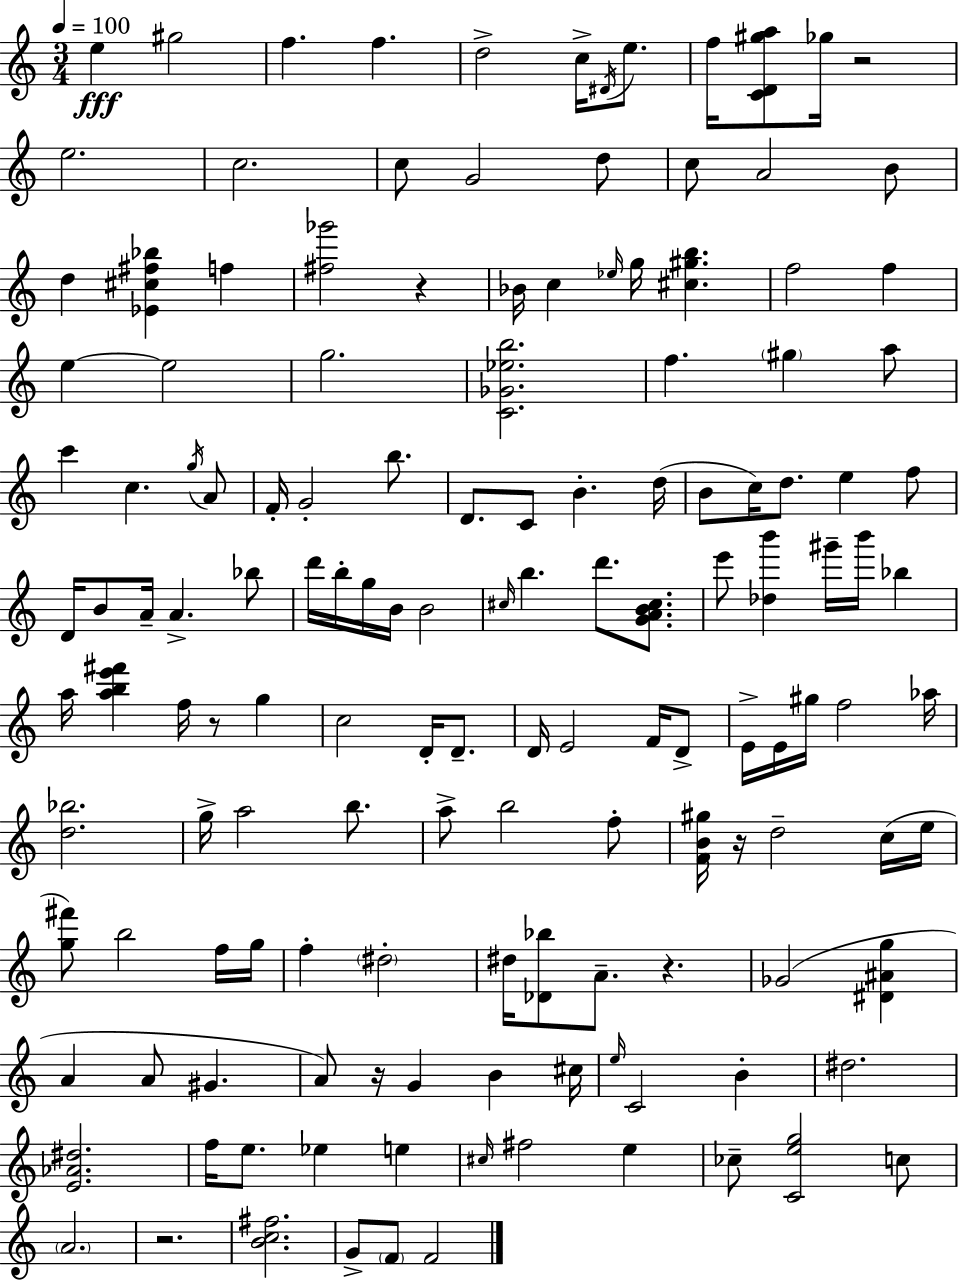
E5/q G#5/h F5/q. F5/q. D5/h C5/s {D#4/s} E5/e. F5/s [C4,D4,G#5,A5]/e Gb5/s R/h E5/h. C5/h. C5/e G4/h D5/e C5/e A4/h B4/e D5/q [Eb4,C#5,F#5,Bb5]/q F5/q [F#5,Gb6]/h R/q Bb4/s C5/q {Eb5/s} G5/s [C#5,G#5,B5]/q. F5/h F5/q E5/q E5/h G5/h. [C4,Gb4,Eb5,B5]/h. F5/q. G#5/q A5/e C6/q C5/q. {G5/s} A4/e F4/s G4/h B5/e. D4/e. C4/e B4/q. D5/s B4/e C5/s D5/e. E5/q F5/e D4/s B4/e A4/s A4/q. Bb5/e D6/s B5/s G5/s B4/s B4/h {C#5/s} B5/q. D6/e. [G4,A4,B4,C#5]/e. E6/e [Db5,B6]/q G#6/s B6/s Bb5/q A5/s [A5,B5,E6,F#6]/q F5/s R/e G5/q C5/h D4/s D4/e. D4/s E4/h F4/s D4/e E4/s E4/s G#5/s F5/h Ab5/s [D5,Bb5]/h. G5/s A5/h B5/e. A5/e B5/h F5/e [F4,B4,G#5]/s R/s D5/h C5/s E5/s [G5,F#6]/e B5/h F5/s G5/s F5/q D#5/h D#5/s [Db4,Bb5]/e A4/e. R/q. Gb4/h [D#4,A#4,G5]/q A4/q A4/e G#4/q. A4/e R/s G4/q B4/q C#5/s {E5/s} C4/h B4/q D#5/h. [E4,Ab4,D#5]/h. F5/s E5/e. Eb5/q E5/q {C#5/s} F#5/h E5/q Cb5/e [C4,E5,G5]/h C5/e A4/h. R/h. [B4,C5,F#5]/h. G4/e F4/e F4/h